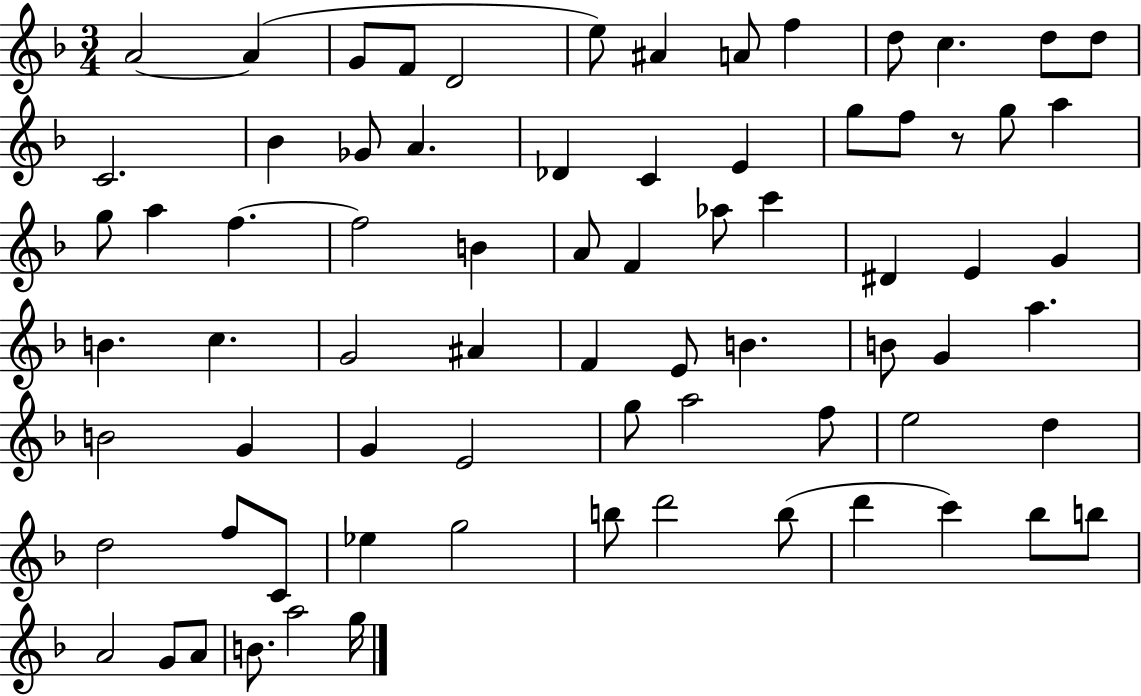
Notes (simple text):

A4/h A4/q G4/e F4/e D4/h E5/e A#4/q A4/e F5/q D5/e C5/q. D5/e D5/e C4/h. Bb4/q Gb4/e A4/q. Db4/q C4/q E4/q G5/e F5/e R/e G5/e A5/q G5/e A5/q F5/q. F5/h B4/q A4/e F4/q Ab5/e C6/q D#4/q E4/q G4/q B4/q. C5/q. G4/h A#4/q F4/q E4/e B4/q. B4/e G4/q A5/q. B4/h G4/q G4/q E4/h G5/e A5/h F5/e E5/h D5/q D5/h F5/e C4/e Eb5/q G5/h B5/e D6/h B5/e D6/q C6/q Bb5/e B5/e A4/h G4/e A4/e B4/e. A5/h G5/s